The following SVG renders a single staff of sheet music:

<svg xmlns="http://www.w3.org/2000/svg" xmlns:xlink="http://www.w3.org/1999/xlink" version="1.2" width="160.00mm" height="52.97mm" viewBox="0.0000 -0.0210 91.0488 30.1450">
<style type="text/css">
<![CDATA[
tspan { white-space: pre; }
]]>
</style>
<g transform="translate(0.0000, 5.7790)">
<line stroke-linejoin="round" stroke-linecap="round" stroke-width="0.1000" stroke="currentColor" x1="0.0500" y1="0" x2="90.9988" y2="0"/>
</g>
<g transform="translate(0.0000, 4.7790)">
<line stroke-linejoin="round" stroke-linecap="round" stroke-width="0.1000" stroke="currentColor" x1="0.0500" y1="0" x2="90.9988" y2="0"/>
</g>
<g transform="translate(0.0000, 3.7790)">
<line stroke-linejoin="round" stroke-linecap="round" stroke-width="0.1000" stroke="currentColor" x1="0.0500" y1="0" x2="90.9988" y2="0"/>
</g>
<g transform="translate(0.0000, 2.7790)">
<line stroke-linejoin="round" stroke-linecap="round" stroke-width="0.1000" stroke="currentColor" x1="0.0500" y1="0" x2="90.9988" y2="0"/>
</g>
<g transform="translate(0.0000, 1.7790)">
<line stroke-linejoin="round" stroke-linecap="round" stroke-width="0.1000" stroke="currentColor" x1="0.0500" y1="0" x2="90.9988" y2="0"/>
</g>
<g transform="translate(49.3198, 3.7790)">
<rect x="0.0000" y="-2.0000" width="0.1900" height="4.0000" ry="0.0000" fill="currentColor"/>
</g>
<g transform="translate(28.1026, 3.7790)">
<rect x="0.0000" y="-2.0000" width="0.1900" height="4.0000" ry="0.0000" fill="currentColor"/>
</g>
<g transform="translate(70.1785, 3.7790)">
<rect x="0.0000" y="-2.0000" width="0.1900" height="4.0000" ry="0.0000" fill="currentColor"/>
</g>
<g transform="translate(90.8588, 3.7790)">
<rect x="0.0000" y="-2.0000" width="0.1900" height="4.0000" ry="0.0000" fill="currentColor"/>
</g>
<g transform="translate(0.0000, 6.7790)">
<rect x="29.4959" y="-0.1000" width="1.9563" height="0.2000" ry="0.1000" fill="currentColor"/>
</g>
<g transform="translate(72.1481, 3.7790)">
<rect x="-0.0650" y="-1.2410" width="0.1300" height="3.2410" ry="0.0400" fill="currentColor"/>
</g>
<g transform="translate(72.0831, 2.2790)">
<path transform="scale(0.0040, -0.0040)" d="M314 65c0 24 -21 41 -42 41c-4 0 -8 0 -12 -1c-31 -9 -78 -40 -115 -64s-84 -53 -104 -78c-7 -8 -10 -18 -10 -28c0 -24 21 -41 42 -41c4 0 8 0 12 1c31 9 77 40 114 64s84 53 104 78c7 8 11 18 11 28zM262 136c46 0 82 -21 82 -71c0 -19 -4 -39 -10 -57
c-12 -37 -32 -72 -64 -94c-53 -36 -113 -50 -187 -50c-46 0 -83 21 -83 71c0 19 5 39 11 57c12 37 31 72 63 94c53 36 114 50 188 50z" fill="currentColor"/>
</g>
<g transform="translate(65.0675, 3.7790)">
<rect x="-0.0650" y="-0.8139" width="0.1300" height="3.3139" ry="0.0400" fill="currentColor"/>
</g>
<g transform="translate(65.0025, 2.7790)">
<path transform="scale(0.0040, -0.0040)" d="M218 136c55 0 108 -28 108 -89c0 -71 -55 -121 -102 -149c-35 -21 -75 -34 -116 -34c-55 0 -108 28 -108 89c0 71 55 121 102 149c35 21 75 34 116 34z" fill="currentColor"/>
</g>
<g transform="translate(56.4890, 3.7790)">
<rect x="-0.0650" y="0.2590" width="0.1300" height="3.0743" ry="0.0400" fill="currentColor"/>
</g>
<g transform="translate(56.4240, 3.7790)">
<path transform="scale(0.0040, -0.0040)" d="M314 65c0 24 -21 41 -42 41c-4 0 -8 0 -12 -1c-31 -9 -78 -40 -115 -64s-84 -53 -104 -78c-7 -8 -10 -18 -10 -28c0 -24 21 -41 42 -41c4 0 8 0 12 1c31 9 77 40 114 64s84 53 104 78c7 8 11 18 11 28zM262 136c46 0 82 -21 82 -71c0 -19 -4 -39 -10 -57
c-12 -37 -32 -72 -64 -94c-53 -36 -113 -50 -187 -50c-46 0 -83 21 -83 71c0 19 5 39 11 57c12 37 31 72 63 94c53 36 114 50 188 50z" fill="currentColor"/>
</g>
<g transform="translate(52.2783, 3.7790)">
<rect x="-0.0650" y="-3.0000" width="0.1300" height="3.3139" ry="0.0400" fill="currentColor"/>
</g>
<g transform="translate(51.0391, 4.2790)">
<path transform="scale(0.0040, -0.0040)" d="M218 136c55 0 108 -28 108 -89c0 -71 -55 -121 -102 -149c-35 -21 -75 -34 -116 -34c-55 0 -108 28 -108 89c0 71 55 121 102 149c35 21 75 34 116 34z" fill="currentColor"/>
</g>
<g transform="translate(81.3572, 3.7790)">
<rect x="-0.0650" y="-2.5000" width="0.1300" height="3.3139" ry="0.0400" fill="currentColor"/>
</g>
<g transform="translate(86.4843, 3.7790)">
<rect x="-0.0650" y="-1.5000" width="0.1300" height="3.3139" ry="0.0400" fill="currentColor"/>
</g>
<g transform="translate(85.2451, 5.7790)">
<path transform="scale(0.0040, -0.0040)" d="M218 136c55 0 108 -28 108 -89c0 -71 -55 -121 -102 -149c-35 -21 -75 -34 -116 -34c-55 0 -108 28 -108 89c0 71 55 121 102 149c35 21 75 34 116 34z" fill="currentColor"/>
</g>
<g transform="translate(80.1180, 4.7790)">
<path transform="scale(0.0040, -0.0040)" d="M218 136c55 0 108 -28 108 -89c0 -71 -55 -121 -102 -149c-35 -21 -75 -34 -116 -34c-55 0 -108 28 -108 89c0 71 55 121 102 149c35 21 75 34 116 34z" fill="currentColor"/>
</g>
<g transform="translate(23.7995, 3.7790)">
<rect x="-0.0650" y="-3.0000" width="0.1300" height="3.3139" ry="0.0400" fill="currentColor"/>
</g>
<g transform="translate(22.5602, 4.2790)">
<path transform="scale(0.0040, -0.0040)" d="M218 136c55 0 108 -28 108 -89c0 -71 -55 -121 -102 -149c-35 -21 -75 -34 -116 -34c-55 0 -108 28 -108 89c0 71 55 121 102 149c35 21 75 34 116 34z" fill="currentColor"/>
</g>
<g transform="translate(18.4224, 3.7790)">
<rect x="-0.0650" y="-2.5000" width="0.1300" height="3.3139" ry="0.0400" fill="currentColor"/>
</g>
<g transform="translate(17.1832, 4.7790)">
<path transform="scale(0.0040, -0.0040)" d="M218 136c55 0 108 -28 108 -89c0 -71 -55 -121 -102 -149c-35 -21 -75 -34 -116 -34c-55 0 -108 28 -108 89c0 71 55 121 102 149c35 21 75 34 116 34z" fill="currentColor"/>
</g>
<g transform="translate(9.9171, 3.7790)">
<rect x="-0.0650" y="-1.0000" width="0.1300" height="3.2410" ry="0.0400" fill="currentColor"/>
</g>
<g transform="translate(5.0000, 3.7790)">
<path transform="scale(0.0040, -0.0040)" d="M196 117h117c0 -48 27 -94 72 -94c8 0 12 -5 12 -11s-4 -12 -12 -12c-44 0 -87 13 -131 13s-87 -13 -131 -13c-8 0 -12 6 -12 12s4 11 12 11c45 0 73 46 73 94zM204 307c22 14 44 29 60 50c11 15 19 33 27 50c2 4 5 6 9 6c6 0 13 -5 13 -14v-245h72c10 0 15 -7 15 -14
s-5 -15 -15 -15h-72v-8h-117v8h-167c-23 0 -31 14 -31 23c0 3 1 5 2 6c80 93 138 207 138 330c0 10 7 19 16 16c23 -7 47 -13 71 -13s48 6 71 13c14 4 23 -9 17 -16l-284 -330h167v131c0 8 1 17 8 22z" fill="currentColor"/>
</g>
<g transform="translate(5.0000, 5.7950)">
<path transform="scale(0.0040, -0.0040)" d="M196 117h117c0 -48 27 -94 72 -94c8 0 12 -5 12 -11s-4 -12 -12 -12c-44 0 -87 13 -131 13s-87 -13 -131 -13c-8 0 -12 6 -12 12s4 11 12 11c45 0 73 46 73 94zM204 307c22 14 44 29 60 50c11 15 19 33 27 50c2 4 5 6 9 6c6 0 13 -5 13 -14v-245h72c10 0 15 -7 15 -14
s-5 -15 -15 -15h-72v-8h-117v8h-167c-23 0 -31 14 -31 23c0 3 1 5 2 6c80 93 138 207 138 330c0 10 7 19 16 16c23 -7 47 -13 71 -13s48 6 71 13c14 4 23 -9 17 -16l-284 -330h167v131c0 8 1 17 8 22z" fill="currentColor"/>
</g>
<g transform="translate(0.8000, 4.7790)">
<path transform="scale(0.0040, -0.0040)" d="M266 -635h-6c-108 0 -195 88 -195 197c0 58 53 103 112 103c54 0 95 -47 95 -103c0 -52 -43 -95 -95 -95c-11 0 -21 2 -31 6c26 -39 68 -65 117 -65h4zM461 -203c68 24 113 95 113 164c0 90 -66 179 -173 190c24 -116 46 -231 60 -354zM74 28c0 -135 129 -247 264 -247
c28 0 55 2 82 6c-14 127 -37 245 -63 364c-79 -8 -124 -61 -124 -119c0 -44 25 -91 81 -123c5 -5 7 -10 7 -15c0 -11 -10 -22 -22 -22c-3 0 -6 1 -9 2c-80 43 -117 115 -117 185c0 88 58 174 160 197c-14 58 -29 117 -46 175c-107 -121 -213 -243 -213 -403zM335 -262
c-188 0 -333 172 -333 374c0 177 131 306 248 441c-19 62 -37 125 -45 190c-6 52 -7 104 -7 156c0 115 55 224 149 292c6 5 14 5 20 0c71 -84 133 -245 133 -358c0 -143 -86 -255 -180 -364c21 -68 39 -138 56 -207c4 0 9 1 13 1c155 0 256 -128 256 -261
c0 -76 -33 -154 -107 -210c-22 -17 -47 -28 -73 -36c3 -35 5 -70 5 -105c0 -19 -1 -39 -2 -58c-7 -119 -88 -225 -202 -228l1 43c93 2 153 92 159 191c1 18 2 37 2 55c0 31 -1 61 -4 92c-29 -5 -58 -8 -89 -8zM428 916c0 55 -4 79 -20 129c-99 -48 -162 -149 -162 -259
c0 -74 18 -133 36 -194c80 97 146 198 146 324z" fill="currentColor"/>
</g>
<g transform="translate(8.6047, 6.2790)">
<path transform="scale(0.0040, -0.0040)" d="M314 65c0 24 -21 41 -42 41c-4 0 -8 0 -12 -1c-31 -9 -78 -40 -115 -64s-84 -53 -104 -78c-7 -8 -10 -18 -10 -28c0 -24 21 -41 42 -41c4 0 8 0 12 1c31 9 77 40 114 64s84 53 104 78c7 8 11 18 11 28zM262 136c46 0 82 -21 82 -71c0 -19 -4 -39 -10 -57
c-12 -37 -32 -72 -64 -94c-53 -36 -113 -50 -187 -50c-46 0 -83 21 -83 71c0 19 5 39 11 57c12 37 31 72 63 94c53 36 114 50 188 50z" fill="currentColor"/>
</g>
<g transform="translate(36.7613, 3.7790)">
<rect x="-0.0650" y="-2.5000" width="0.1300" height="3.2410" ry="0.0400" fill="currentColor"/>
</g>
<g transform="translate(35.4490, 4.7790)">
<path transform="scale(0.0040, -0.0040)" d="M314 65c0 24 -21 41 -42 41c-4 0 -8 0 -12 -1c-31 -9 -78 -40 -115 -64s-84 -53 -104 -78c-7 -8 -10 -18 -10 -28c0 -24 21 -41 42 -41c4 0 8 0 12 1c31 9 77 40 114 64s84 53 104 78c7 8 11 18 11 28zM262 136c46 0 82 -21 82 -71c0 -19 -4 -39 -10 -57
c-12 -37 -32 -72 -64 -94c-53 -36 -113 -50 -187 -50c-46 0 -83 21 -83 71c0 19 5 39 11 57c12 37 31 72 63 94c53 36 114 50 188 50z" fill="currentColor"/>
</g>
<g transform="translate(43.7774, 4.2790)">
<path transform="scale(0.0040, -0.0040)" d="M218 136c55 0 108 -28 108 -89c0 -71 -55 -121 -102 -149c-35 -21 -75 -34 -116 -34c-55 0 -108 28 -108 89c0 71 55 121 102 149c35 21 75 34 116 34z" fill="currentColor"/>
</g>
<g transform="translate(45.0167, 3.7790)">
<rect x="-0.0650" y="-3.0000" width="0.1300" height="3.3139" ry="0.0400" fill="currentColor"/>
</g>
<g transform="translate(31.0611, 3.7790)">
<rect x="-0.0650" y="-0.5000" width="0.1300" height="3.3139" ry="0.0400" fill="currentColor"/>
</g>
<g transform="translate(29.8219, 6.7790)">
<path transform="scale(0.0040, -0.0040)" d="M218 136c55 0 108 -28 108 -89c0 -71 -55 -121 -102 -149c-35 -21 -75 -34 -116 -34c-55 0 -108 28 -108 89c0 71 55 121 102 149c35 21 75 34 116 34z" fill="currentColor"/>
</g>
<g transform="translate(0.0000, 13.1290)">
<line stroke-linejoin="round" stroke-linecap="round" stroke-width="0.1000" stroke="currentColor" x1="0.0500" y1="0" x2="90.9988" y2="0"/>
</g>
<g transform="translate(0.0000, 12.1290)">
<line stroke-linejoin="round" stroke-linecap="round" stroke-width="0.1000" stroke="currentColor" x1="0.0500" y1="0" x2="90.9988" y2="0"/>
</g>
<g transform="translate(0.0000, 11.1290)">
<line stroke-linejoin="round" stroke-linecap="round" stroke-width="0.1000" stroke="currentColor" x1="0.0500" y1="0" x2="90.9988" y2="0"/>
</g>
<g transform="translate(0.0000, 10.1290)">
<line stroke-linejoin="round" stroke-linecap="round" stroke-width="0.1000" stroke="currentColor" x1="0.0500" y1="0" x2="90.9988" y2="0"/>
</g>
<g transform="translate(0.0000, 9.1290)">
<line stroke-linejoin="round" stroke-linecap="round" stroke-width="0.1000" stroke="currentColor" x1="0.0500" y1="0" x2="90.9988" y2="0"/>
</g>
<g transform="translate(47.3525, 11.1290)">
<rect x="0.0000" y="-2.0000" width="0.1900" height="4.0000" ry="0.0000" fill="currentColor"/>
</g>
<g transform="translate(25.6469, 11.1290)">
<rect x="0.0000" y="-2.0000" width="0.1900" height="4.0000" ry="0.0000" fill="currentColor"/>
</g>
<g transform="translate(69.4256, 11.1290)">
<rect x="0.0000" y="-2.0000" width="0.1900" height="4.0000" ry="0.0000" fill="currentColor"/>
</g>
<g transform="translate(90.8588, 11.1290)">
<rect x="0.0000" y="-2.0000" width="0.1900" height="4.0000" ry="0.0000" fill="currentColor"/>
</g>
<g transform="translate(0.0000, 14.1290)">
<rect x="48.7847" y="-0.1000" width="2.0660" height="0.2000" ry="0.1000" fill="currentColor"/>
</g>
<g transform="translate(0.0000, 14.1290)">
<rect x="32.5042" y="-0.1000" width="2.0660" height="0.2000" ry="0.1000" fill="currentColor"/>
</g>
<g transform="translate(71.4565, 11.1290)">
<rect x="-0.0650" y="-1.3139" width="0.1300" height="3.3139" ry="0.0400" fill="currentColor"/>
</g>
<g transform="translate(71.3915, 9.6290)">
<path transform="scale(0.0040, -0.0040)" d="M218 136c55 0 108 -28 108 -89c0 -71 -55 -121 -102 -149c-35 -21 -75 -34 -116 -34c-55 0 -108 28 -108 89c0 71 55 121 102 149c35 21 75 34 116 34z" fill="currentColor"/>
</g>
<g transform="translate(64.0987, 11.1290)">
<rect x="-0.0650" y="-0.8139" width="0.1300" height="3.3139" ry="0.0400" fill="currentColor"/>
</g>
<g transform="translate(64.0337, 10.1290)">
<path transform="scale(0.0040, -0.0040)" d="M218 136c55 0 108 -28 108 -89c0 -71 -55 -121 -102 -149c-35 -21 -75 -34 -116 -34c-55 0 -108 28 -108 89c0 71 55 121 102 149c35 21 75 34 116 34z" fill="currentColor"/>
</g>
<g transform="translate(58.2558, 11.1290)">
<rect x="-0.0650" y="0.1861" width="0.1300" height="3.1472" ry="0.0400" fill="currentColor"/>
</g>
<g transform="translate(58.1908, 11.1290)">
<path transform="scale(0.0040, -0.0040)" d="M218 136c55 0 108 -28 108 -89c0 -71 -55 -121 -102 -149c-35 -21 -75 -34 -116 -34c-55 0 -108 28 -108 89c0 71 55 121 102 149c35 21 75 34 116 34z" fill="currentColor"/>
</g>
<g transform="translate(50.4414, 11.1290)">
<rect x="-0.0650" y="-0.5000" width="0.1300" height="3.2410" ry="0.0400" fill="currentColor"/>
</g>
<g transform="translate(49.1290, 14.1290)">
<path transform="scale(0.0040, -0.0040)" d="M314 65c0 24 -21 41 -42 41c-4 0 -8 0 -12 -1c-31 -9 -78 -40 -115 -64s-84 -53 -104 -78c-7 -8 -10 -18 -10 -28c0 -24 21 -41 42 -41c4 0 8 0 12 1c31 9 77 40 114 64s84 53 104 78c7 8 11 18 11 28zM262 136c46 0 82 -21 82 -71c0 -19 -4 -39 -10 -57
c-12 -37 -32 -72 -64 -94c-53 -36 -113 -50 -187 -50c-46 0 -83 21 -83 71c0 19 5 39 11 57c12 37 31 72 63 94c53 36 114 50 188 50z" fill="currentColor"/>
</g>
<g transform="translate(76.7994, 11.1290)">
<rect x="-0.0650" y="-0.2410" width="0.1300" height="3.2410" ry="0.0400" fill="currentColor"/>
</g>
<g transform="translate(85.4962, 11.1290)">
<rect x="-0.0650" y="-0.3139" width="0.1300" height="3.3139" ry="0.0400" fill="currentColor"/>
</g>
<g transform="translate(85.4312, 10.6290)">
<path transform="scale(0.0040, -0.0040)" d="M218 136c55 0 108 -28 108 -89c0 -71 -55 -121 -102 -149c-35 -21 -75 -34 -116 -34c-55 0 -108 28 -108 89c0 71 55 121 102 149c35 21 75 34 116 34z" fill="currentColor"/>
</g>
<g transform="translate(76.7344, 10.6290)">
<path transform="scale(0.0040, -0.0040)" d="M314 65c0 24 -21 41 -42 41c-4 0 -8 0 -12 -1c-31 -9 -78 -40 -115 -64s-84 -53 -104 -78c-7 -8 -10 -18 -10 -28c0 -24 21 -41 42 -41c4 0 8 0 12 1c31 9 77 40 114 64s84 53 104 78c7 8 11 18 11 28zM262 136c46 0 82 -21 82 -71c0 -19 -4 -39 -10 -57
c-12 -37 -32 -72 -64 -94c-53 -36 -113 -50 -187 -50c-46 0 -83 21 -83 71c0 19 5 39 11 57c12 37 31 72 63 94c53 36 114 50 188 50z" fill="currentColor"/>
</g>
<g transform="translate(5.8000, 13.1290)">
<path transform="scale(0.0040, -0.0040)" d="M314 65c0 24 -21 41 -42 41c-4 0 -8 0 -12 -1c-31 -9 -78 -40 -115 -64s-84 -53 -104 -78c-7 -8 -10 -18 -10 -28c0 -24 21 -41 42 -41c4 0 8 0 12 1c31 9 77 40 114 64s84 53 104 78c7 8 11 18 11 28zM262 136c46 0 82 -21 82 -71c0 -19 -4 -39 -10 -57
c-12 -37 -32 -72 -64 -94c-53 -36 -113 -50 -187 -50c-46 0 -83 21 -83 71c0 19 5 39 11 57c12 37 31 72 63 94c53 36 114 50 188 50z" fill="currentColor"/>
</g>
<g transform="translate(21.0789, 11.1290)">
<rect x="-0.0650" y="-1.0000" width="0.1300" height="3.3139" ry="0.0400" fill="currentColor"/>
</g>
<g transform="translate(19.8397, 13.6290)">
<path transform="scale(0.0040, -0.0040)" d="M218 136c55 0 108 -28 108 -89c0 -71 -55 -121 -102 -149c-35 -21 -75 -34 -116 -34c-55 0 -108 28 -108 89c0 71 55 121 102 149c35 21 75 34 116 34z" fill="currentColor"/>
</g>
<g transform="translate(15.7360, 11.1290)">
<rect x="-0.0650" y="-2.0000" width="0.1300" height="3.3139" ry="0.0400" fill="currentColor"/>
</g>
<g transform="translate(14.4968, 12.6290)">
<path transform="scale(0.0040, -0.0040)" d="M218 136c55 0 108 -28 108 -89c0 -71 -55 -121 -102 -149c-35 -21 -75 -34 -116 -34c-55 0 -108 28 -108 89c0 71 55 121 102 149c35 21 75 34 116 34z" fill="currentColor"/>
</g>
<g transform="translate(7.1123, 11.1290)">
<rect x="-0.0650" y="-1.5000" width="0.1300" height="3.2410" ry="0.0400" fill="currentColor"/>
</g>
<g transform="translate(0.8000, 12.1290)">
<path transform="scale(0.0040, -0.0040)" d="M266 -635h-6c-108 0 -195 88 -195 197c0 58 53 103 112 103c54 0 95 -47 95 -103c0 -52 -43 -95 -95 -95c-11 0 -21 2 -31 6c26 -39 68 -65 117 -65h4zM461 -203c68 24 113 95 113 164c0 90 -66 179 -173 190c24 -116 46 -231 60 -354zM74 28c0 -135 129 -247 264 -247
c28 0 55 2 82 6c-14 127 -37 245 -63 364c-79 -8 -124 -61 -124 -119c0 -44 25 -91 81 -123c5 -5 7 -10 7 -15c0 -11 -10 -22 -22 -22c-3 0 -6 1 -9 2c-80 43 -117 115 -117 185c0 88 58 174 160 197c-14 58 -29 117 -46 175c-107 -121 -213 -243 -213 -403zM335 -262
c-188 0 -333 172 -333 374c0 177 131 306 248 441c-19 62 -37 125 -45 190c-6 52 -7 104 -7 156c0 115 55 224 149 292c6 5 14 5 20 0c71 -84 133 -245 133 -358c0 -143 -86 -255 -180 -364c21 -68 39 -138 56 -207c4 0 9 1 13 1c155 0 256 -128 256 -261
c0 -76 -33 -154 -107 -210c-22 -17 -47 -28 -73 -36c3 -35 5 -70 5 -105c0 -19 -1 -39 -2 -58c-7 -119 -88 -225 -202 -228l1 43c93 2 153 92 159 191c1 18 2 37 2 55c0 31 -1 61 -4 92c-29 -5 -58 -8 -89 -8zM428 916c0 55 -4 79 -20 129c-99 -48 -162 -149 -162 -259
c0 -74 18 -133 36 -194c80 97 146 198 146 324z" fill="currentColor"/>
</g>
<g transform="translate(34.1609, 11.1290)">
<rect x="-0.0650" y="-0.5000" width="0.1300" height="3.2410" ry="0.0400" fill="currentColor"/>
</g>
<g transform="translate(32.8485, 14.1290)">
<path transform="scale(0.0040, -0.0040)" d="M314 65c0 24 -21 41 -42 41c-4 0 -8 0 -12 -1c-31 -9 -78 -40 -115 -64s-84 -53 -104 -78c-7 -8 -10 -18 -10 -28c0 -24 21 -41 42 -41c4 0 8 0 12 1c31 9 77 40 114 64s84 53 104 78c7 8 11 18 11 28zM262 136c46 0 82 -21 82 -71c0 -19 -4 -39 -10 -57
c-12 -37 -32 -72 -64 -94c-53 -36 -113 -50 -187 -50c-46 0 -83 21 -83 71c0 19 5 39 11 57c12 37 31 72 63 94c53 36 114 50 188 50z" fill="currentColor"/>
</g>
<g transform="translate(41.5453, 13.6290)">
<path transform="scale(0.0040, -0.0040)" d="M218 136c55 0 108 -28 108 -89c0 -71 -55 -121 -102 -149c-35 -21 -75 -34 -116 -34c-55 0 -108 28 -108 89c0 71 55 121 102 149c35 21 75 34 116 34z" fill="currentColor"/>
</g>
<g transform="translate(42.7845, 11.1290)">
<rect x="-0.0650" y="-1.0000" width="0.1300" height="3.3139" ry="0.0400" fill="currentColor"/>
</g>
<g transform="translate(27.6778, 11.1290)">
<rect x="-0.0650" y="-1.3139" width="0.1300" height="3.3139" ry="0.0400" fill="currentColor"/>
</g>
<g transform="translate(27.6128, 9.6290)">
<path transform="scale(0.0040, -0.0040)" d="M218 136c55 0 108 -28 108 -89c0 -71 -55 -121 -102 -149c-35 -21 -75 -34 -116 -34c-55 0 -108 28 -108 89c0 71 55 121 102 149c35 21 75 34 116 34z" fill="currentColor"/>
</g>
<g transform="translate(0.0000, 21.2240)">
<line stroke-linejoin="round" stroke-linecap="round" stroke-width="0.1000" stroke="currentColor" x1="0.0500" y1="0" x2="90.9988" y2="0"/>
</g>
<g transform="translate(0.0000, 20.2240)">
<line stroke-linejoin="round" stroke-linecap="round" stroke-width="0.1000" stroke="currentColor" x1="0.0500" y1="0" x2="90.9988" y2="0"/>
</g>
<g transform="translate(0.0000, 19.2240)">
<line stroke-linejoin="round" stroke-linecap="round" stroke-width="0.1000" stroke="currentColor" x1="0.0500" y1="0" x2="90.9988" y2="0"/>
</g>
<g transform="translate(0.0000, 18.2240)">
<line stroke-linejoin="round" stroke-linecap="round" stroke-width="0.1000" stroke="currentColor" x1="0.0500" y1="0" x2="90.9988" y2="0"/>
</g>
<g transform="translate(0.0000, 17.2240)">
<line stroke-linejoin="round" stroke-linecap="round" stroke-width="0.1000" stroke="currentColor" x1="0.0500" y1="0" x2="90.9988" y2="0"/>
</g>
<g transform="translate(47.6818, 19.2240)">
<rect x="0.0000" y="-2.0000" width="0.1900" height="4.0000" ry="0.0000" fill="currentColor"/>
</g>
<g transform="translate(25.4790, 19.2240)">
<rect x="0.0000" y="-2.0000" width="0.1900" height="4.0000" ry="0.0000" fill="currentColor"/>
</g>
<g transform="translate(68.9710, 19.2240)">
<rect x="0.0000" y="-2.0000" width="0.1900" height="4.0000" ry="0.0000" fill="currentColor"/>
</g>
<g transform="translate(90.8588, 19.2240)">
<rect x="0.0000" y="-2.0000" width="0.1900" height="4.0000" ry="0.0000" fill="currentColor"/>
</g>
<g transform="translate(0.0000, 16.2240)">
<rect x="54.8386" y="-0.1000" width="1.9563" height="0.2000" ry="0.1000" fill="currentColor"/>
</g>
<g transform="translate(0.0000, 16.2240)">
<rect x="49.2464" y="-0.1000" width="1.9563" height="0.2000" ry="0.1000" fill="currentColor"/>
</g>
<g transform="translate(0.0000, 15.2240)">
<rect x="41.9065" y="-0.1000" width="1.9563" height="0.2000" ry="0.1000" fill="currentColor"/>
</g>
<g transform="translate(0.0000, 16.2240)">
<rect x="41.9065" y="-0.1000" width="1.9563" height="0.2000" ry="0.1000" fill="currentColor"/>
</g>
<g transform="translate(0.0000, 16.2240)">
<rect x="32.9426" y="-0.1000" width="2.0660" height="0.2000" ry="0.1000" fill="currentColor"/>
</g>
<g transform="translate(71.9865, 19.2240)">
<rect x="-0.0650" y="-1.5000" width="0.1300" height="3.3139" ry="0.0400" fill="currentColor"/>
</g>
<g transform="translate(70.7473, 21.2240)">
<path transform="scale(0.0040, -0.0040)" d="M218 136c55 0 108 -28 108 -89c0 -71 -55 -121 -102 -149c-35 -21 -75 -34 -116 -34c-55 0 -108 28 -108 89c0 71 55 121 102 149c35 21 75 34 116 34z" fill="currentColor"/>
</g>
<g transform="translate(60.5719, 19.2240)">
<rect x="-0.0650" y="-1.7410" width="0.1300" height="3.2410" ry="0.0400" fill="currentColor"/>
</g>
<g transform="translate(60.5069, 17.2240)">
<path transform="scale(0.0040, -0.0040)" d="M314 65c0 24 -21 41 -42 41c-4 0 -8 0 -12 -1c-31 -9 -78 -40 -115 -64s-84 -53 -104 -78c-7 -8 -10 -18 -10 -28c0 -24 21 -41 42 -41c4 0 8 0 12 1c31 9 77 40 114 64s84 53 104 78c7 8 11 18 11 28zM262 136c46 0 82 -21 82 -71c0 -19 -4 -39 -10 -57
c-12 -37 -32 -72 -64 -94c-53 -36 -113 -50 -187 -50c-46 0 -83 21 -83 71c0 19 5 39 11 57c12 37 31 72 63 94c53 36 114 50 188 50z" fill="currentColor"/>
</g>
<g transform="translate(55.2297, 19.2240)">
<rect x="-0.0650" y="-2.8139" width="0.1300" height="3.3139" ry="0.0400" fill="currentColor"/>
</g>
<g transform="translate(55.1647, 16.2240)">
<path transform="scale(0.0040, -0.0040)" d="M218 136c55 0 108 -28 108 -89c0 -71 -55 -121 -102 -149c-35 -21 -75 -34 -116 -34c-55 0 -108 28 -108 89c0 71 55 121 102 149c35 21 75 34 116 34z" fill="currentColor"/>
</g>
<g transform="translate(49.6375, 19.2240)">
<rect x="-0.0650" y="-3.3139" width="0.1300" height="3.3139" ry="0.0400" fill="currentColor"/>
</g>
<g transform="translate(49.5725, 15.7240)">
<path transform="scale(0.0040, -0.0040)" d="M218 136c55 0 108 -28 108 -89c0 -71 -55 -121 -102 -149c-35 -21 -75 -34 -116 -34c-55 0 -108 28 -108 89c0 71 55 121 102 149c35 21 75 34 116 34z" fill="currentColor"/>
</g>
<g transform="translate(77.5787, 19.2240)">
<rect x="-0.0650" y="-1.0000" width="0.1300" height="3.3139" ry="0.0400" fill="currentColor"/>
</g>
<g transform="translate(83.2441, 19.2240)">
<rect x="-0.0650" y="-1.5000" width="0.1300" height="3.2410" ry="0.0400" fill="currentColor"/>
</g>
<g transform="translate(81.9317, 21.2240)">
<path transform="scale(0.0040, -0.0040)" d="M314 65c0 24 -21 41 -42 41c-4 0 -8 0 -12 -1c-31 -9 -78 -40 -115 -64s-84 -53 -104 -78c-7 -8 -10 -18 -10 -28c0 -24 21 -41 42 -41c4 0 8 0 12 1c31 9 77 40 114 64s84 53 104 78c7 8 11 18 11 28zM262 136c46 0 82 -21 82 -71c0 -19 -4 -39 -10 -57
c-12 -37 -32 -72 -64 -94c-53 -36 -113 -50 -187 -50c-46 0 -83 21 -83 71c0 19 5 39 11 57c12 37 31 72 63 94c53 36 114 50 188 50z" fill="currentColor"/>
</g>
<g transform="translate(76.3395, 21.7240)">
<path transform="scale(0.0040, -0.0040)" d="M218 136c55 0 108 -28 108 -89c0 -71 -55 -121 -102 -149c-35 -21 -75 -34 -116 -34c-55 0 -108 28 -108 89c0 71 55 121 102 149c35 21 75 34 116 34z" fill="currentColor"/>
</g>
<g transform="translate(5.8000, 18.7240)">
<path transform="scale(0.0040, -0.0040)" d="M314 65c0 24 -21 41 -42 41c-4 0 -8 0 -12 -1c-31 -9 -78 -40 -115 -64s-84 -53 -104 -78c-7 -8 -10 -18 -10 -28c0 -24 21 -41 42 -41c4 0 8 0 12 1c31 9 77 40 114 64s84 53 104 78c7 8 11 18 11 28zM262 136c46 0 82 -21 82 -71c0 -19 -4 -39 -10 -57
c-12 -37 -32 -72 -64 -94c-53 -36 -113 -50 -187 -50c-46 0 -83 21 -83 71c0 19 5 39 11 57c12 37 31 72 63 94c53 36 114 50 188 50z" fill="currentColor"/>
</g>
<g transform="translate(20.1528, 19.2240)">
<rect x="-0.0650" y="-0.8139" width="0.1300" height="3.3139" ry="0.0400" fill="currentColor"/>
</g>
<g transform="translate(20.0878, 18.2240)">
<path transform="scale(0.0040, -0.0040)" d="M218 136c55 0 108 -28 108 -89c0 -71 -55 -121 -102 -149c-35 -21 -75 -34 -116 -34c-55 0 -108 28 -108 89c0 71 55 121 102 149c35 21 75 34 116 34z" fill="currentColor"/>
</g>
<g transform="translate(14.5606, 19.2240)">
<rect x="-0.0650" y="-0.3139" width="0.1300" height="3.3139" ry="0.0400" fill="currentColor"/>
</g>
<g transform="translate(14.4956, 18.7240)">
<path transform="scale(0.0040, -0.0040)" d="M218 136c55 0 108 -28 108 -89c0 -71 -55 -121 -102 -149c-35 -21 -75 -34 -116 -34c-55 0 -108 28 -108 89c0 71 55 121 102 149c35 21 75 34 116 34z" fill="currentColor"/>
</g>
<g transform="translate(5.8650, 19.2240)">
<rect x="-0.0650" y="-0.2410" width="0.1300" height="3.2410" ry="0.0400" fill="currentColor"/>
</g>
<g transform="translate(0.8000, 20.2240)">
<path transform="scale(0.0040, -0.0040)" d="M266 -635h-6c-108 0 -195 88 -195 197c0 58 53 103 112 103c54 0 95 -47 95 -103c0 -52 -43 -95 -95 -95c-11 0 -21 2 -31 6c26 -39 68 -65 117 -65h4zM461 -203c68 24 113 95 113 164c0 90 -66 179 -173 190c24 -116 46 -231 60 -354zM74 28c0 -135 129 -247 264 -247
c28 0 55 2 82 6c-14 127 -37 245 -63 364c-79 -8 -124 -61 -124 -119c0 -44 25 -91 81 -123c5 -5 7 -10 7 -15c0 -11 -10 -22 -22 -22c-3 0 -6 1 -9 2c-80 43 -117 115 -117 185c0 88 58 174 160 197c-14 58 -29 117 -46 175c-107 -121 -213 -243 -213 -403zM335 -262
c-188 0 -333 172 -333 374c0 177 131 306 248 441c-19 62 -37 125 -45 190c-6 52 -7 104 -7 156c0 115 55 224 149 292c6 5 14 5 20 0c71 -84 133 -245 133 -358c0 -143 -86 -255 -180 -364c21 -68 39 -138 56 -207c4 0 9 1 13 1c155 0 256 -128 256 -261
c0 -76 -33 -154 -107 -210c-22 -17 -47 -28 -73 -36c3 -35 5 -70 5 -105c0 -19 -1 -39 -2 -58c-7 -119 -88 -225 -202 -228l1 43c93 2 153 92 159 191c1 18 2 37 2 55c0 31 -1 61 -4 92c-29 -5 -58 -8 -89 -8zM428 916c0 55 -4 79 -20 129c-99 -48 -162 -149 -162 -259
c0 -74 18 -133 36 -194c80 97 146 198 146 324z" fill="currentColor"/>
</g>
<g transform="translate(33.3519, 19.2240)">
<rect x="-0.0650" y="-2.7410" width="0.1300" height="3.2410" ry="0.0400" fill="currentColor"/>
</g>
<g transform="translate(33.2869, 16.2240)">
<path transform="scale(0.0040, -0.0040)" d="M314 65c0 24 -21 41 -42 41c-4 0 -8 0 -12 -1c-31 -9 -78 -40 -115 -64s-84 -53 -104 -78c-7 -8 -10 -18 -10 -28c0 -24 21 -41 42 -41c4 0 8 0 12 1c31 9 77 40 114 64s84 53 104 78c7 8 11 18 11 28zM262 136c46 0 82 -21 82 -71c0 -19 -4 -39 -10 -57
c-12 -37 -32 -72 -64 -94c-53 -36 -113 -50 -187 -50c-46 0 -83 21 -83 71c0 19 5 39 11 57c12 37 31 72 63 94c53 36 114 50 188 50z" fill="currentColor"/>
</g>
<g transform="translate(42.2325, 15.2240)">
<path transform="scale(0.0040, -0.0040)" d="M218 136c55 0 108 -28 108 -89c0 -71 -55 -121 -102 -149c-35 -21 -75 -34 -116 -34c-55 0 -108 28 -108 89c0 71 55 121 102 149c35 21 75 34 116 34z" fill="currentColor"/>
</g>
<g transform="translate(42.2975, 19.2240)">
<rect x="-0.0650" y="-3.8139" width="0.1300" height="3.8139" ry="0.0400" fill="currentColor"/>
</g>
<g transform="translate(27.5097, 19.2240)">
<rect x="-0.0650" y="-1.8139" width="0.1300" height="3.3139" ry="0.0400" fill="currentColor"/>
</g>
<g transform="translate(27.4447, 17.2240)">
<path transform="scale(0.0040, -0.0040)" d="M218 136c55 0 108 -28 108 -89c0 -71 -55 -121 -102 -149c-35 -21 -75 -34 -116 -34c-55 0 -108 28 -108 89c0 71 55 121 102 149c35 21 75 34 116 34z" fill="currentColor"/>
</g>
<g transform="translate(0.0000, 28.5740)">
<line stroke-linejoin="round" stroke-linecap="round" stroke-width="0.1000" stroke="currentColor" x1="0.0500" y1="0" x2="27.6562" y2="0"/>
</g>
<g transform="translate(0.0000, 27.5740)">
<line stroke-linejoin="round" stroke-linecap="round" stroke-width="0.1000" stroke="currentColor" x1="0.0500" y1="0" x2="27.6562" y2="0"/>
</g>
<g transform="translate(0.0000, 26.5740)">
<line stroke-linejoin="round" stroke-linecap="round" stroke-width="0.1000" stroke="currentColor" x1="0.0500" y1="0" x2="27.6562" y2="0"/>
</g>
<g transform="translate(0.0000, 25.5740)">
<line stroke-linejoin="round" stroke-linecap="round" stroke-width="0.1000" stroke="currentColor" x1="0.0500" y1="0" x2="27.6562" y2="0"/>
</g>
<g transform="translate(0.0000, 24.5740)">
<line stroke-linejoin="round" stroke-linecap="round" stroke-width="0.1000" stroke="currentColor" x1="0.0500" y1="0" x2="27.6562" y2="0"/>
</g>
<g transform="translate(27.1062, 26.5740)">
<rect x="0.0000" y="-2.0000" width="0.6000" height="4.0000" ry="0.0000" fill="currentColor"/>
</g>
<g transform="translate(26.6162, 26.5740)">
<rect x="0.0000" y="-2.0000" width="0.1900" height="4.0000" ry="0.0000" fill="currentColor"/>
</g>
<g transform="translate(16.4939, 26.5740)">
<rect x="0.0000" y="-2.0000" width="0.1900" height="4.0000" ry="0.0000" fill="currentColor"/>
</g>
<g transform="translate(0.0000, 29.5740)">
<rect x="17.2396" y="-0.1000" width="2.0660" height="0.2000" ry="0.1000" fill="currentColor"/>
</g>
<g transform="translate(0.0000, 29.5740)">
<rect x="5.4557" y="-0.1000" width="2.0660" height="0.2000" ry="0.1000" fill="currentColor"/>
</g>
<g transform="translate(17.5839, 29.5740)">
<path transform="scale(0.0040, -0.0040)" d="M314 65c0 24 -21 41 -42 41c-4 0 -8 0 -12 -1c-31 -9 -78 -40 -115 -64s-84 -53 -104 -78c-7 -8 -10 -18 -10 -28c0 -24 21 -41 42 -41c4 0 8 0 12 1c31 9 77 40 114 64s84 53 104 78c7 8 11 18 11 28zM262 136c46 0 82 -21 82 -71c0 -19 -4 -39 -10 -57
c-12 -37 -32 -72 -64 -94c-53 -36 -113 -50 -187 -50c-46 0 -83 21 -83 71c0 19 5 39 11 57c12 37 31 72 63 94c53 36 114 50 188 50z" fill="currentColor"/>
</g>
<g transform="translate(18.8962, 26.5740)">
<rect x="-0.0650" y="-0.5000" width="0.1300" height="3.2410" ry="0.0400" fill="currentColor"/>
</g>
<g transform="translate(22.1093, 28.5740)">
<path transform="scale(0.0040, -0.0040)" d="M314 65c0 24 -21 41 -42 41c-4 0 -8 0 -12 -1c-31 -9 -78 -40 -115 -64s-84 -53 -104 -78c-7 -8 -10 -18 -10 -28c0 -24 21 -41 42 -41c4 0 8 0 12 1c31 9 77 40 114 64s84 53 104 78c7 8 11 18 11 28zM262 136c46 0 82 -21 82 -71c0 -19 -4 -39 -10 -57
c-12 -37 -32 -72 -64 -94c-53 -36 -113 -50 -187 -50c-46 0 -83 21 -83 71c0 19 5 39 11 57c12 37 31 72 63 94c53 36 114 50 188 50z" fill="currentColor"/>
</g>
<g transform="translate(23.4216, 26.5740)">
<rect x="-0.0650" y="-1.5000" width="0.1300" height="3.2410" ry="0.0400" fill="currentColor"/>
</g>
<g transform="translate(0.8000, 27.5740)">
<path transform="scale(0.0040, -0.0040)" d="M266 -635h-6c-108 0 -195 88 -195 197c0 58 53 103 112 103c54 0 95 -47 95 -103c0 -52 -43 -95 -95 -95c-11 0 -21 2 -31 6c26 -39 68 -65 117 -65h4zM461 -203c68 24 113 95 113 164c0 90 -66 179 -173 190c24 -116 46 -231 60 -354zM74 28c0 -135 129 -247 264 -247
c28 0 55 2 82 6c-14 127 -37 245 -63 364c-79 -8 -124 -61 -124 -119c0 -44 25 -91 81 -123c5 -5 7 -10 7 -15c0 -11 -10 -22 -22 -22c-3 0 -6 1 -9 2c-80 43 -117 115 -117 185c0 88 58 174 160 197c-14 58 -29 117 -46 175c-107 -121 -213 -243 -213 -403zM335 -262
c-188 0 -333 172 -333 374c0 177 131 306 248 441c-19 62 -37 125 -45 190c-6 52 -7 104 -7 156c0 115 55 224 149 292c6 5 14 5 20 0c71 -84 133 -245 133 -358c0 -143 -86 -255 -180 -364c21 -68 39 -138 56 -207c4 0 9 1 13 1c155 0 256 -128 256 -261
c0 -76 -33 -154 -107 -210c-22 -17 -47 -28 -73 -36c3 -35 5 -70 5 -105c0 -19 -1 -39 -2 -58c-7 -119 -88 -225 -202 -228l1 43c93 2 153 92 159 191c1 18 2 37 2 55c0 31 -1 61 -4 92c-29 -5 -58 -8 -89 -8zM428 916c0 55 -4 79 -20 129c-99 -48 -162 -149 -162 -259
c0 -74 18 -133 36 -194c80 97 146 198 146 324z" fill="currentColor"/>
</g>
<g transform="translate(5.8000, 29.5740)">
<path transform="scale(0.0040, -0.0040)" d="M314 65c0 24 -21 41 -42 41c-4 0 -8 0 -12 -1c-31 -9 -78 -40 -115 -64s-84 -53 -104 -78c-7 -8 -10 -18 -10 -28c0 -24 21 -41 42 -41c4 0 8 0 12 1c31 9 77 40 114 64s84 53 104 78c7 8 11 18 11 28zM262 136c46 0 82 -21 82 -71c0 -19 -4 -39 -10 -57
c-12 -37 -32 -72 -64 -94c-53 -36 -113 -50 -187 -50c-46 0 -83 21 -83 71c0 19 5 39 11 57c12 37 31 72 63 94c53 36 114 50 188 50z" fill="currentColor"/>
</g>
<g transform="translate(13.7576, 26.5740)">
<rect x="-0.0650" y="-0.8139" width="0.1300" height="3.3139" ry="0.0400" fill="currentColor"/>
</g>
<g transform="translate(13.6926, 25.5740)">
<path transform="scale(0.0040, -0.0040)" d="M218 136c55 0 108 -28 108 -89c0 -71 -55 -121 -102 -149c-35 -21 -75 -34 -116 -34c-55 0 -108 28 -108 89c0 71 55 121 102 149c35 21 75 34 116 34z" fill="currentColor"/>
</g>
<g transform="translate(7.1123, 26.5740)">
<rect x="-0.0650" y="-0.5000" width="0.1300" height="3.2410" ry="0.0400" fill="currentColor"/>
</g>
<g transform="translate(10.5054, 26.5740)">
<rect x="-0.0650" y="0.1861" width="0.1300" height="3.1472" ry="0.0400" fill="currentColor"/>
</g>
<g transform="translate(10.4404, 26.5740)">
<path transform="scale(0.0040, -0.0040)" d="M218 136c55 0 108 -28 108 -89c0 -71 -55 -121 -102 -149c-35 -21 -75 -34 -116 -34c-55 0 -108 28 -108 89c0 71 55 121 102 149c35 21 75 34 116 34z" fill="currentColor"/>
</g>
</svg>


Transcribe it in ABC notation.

X:1
T:
M:4/4
L:1/8
K:C
D4 G2 A2 | C2 G4 A2 | A2 B4 d2 | e4 G2 E2 |
E4 F2 D2 | e2 C4 D2 | C4 B2 d2 | e2 c4 c2 |
c4 c2 d2 | f2 a4 c'2 | b2 a2 f4 | E2 D2 E4 |
C4 B2 d2 | C4 E4 |]